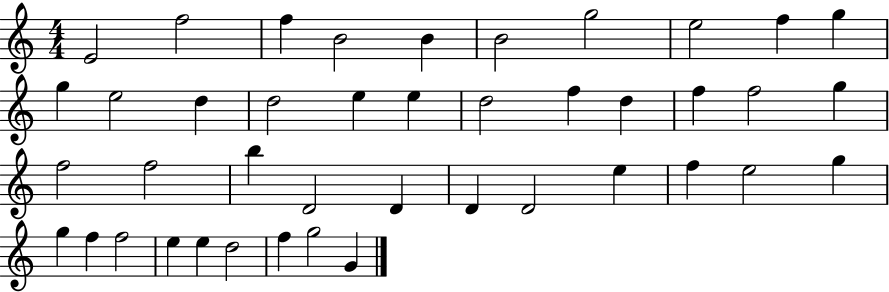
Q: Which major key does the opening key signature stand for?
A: C major